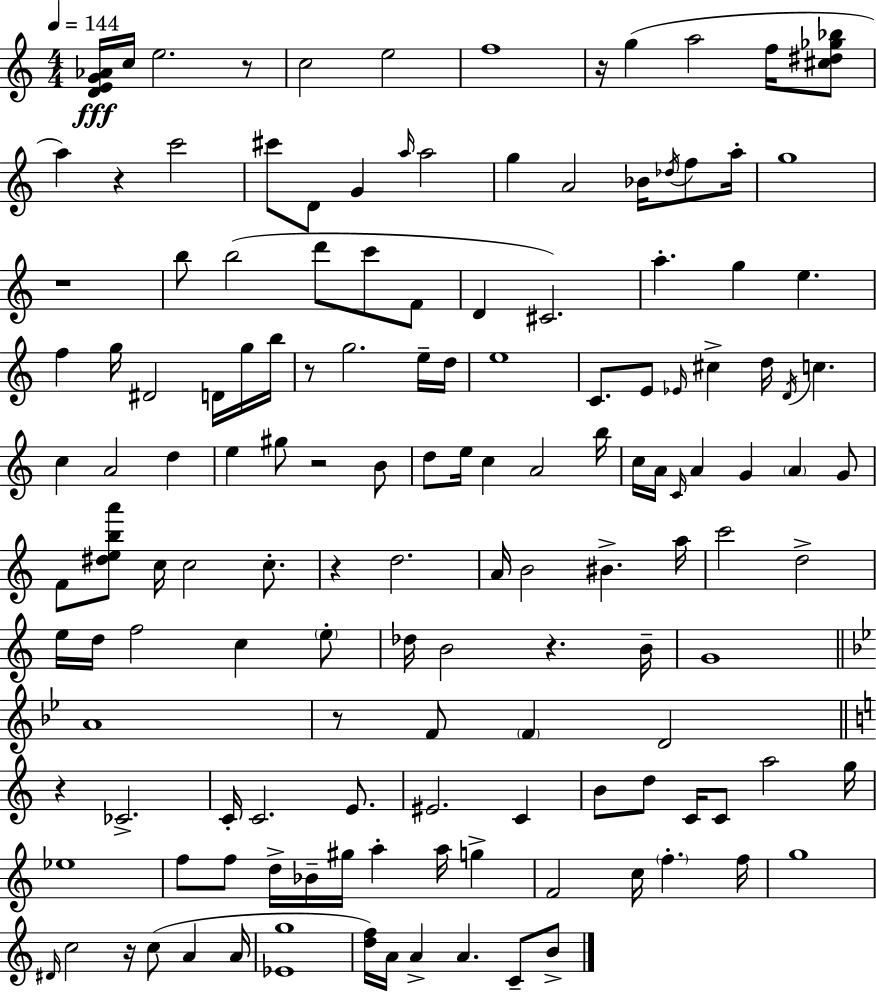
X:1
T:
M:4/4
L:1/8
Q:1/4=144
K:C
!fff![DEG_A]/2 c/2 e6 z | c4 e4 | f8 | z/2 (g2 a4 f/2 [^c^d_g_b] |
a2) z2 c'4 | ^c' D G2 {a/2} a4 | g2 A4 _B/2 {/_d/2} f .a/2 | g8 |
z8 | b (b4 d' c' F | D2 ^C6) | .a3 g2 e3 |
f2 g/2 ^D4 =D/2 g/2 b/2 | z g6 !tenuto!e/2 d/2 | e8 | C3/2 E {_E/2} !accent!^c2 d/2 {/D/2} =c3 |
c2 A4 d2 | e2 ^g z4 B | d e/2 c2 A4 b/2 | c/2 A/2 {C/2} A2 G2 A2 G |
F [^deba'] c/2 c4 .c3/2 | z2 d6 | A/2 B4 !accent!^B3 a/2 | c'4 !accent!d4 |
e/2 d/2 f4 c2 .e | _d/2 B4 z3 !tenuto!B/2 | G8 ||
K:Bb
A8 | z F F2 D4 ||
K:Am
z2 !accent!_C6 | .C/2 C6 E3/2 | ^E6 C2 | B d C/2 C a4 g/2 |
_e8 | f f !accent!d/2 !tenuto!_B/2 ^g/2 .a2 a/2 !accent!=g2 | F4 c/2 .f3 f/2 | g8 |
{^D/2} c4 z/2 (c A2 A/2 | [_Eg]8 | [df]/2) A/2 !accent!A2 A3 !tenuto!C !accent!B |]